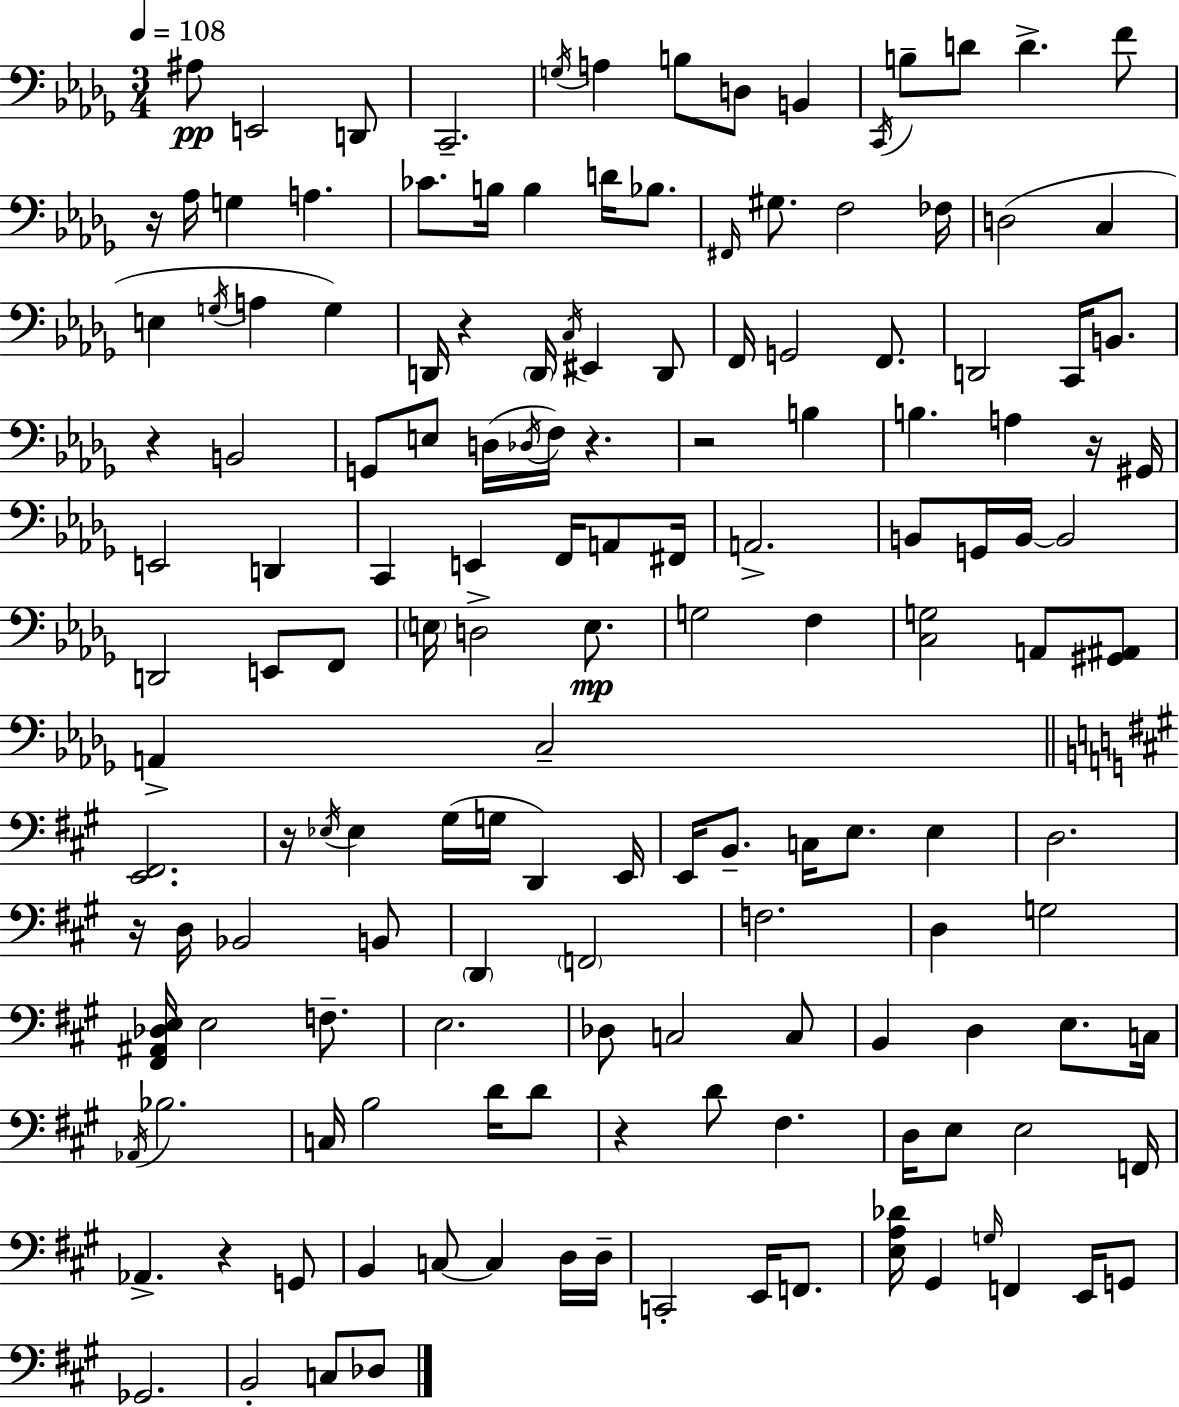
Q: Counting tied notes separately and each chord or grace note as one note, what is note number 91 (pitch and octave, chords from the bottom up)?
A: D3